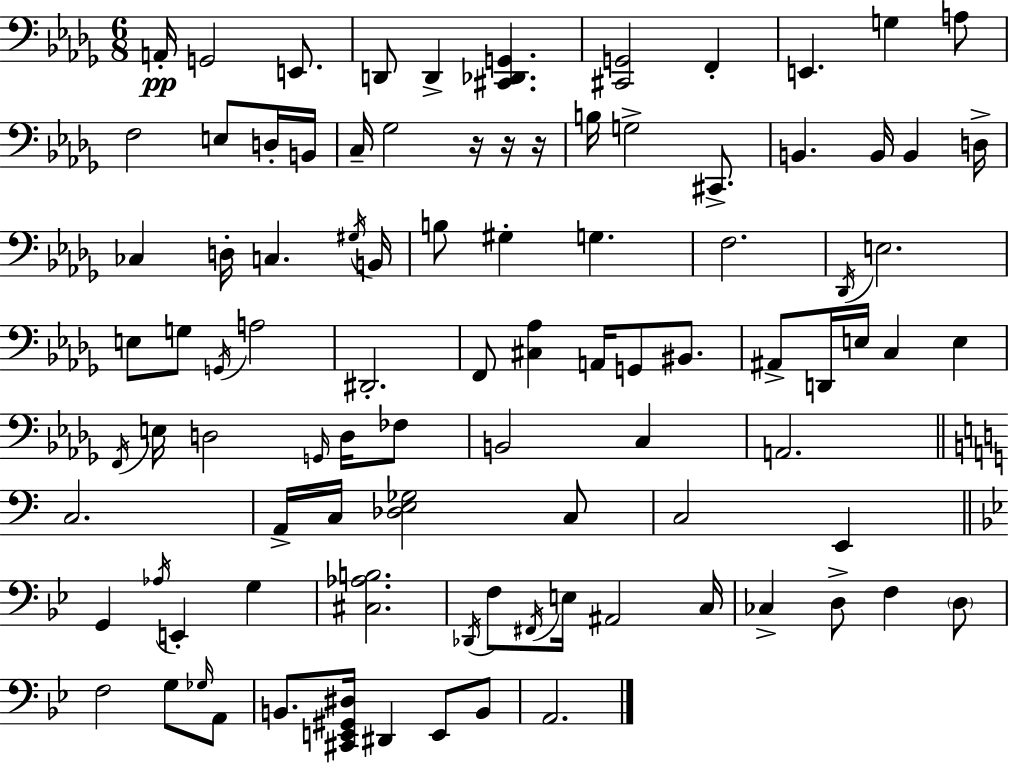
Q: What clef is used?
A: bass